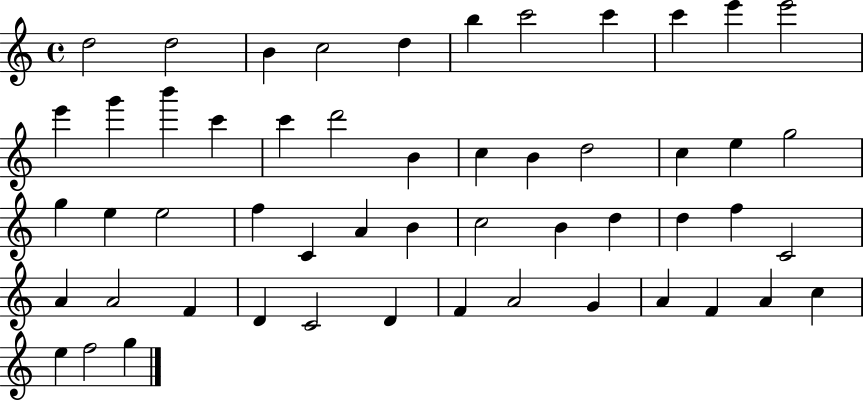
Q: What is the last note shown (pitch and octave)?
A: G5